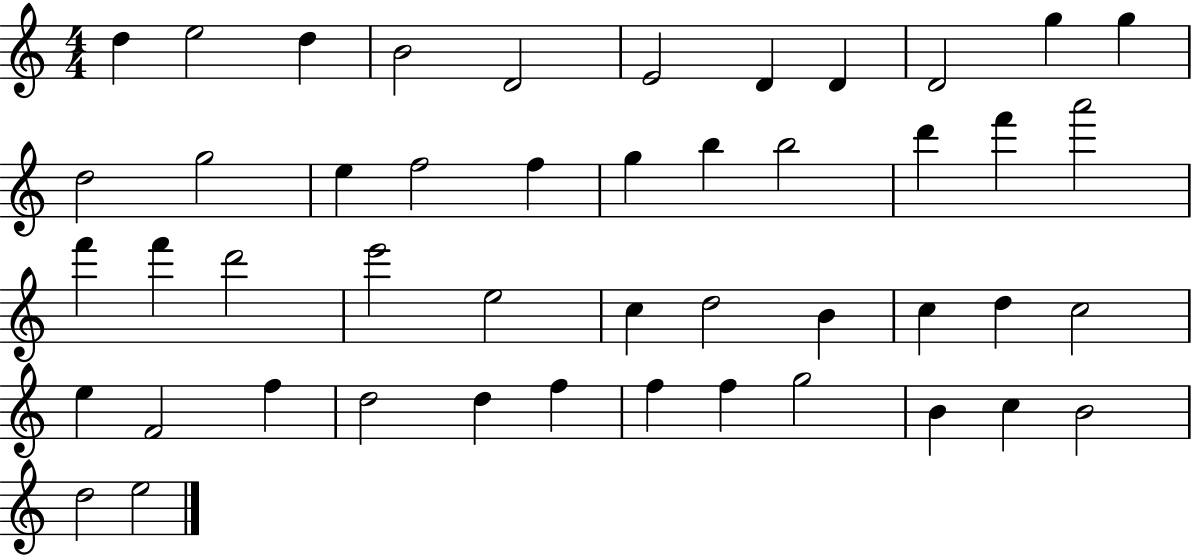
X:1
T:
M:4/4
L:1/8
K:C
d2 e4 d2 | B4 D4 | E4 D2 D2 | D4 g2 g2 |
d4 g4 | e2 f4 f2 | g2 b2 b4 | d'2 f'2 a'4 |
f'2 f'2 d'4 | e'4 e4 | c2 d4 B2 | c2 d2 c4 |
e2 F4 f2 | d4 d2 f2 | f2 f2 g4 | B2 c2 B4 |
d4 e4 |]